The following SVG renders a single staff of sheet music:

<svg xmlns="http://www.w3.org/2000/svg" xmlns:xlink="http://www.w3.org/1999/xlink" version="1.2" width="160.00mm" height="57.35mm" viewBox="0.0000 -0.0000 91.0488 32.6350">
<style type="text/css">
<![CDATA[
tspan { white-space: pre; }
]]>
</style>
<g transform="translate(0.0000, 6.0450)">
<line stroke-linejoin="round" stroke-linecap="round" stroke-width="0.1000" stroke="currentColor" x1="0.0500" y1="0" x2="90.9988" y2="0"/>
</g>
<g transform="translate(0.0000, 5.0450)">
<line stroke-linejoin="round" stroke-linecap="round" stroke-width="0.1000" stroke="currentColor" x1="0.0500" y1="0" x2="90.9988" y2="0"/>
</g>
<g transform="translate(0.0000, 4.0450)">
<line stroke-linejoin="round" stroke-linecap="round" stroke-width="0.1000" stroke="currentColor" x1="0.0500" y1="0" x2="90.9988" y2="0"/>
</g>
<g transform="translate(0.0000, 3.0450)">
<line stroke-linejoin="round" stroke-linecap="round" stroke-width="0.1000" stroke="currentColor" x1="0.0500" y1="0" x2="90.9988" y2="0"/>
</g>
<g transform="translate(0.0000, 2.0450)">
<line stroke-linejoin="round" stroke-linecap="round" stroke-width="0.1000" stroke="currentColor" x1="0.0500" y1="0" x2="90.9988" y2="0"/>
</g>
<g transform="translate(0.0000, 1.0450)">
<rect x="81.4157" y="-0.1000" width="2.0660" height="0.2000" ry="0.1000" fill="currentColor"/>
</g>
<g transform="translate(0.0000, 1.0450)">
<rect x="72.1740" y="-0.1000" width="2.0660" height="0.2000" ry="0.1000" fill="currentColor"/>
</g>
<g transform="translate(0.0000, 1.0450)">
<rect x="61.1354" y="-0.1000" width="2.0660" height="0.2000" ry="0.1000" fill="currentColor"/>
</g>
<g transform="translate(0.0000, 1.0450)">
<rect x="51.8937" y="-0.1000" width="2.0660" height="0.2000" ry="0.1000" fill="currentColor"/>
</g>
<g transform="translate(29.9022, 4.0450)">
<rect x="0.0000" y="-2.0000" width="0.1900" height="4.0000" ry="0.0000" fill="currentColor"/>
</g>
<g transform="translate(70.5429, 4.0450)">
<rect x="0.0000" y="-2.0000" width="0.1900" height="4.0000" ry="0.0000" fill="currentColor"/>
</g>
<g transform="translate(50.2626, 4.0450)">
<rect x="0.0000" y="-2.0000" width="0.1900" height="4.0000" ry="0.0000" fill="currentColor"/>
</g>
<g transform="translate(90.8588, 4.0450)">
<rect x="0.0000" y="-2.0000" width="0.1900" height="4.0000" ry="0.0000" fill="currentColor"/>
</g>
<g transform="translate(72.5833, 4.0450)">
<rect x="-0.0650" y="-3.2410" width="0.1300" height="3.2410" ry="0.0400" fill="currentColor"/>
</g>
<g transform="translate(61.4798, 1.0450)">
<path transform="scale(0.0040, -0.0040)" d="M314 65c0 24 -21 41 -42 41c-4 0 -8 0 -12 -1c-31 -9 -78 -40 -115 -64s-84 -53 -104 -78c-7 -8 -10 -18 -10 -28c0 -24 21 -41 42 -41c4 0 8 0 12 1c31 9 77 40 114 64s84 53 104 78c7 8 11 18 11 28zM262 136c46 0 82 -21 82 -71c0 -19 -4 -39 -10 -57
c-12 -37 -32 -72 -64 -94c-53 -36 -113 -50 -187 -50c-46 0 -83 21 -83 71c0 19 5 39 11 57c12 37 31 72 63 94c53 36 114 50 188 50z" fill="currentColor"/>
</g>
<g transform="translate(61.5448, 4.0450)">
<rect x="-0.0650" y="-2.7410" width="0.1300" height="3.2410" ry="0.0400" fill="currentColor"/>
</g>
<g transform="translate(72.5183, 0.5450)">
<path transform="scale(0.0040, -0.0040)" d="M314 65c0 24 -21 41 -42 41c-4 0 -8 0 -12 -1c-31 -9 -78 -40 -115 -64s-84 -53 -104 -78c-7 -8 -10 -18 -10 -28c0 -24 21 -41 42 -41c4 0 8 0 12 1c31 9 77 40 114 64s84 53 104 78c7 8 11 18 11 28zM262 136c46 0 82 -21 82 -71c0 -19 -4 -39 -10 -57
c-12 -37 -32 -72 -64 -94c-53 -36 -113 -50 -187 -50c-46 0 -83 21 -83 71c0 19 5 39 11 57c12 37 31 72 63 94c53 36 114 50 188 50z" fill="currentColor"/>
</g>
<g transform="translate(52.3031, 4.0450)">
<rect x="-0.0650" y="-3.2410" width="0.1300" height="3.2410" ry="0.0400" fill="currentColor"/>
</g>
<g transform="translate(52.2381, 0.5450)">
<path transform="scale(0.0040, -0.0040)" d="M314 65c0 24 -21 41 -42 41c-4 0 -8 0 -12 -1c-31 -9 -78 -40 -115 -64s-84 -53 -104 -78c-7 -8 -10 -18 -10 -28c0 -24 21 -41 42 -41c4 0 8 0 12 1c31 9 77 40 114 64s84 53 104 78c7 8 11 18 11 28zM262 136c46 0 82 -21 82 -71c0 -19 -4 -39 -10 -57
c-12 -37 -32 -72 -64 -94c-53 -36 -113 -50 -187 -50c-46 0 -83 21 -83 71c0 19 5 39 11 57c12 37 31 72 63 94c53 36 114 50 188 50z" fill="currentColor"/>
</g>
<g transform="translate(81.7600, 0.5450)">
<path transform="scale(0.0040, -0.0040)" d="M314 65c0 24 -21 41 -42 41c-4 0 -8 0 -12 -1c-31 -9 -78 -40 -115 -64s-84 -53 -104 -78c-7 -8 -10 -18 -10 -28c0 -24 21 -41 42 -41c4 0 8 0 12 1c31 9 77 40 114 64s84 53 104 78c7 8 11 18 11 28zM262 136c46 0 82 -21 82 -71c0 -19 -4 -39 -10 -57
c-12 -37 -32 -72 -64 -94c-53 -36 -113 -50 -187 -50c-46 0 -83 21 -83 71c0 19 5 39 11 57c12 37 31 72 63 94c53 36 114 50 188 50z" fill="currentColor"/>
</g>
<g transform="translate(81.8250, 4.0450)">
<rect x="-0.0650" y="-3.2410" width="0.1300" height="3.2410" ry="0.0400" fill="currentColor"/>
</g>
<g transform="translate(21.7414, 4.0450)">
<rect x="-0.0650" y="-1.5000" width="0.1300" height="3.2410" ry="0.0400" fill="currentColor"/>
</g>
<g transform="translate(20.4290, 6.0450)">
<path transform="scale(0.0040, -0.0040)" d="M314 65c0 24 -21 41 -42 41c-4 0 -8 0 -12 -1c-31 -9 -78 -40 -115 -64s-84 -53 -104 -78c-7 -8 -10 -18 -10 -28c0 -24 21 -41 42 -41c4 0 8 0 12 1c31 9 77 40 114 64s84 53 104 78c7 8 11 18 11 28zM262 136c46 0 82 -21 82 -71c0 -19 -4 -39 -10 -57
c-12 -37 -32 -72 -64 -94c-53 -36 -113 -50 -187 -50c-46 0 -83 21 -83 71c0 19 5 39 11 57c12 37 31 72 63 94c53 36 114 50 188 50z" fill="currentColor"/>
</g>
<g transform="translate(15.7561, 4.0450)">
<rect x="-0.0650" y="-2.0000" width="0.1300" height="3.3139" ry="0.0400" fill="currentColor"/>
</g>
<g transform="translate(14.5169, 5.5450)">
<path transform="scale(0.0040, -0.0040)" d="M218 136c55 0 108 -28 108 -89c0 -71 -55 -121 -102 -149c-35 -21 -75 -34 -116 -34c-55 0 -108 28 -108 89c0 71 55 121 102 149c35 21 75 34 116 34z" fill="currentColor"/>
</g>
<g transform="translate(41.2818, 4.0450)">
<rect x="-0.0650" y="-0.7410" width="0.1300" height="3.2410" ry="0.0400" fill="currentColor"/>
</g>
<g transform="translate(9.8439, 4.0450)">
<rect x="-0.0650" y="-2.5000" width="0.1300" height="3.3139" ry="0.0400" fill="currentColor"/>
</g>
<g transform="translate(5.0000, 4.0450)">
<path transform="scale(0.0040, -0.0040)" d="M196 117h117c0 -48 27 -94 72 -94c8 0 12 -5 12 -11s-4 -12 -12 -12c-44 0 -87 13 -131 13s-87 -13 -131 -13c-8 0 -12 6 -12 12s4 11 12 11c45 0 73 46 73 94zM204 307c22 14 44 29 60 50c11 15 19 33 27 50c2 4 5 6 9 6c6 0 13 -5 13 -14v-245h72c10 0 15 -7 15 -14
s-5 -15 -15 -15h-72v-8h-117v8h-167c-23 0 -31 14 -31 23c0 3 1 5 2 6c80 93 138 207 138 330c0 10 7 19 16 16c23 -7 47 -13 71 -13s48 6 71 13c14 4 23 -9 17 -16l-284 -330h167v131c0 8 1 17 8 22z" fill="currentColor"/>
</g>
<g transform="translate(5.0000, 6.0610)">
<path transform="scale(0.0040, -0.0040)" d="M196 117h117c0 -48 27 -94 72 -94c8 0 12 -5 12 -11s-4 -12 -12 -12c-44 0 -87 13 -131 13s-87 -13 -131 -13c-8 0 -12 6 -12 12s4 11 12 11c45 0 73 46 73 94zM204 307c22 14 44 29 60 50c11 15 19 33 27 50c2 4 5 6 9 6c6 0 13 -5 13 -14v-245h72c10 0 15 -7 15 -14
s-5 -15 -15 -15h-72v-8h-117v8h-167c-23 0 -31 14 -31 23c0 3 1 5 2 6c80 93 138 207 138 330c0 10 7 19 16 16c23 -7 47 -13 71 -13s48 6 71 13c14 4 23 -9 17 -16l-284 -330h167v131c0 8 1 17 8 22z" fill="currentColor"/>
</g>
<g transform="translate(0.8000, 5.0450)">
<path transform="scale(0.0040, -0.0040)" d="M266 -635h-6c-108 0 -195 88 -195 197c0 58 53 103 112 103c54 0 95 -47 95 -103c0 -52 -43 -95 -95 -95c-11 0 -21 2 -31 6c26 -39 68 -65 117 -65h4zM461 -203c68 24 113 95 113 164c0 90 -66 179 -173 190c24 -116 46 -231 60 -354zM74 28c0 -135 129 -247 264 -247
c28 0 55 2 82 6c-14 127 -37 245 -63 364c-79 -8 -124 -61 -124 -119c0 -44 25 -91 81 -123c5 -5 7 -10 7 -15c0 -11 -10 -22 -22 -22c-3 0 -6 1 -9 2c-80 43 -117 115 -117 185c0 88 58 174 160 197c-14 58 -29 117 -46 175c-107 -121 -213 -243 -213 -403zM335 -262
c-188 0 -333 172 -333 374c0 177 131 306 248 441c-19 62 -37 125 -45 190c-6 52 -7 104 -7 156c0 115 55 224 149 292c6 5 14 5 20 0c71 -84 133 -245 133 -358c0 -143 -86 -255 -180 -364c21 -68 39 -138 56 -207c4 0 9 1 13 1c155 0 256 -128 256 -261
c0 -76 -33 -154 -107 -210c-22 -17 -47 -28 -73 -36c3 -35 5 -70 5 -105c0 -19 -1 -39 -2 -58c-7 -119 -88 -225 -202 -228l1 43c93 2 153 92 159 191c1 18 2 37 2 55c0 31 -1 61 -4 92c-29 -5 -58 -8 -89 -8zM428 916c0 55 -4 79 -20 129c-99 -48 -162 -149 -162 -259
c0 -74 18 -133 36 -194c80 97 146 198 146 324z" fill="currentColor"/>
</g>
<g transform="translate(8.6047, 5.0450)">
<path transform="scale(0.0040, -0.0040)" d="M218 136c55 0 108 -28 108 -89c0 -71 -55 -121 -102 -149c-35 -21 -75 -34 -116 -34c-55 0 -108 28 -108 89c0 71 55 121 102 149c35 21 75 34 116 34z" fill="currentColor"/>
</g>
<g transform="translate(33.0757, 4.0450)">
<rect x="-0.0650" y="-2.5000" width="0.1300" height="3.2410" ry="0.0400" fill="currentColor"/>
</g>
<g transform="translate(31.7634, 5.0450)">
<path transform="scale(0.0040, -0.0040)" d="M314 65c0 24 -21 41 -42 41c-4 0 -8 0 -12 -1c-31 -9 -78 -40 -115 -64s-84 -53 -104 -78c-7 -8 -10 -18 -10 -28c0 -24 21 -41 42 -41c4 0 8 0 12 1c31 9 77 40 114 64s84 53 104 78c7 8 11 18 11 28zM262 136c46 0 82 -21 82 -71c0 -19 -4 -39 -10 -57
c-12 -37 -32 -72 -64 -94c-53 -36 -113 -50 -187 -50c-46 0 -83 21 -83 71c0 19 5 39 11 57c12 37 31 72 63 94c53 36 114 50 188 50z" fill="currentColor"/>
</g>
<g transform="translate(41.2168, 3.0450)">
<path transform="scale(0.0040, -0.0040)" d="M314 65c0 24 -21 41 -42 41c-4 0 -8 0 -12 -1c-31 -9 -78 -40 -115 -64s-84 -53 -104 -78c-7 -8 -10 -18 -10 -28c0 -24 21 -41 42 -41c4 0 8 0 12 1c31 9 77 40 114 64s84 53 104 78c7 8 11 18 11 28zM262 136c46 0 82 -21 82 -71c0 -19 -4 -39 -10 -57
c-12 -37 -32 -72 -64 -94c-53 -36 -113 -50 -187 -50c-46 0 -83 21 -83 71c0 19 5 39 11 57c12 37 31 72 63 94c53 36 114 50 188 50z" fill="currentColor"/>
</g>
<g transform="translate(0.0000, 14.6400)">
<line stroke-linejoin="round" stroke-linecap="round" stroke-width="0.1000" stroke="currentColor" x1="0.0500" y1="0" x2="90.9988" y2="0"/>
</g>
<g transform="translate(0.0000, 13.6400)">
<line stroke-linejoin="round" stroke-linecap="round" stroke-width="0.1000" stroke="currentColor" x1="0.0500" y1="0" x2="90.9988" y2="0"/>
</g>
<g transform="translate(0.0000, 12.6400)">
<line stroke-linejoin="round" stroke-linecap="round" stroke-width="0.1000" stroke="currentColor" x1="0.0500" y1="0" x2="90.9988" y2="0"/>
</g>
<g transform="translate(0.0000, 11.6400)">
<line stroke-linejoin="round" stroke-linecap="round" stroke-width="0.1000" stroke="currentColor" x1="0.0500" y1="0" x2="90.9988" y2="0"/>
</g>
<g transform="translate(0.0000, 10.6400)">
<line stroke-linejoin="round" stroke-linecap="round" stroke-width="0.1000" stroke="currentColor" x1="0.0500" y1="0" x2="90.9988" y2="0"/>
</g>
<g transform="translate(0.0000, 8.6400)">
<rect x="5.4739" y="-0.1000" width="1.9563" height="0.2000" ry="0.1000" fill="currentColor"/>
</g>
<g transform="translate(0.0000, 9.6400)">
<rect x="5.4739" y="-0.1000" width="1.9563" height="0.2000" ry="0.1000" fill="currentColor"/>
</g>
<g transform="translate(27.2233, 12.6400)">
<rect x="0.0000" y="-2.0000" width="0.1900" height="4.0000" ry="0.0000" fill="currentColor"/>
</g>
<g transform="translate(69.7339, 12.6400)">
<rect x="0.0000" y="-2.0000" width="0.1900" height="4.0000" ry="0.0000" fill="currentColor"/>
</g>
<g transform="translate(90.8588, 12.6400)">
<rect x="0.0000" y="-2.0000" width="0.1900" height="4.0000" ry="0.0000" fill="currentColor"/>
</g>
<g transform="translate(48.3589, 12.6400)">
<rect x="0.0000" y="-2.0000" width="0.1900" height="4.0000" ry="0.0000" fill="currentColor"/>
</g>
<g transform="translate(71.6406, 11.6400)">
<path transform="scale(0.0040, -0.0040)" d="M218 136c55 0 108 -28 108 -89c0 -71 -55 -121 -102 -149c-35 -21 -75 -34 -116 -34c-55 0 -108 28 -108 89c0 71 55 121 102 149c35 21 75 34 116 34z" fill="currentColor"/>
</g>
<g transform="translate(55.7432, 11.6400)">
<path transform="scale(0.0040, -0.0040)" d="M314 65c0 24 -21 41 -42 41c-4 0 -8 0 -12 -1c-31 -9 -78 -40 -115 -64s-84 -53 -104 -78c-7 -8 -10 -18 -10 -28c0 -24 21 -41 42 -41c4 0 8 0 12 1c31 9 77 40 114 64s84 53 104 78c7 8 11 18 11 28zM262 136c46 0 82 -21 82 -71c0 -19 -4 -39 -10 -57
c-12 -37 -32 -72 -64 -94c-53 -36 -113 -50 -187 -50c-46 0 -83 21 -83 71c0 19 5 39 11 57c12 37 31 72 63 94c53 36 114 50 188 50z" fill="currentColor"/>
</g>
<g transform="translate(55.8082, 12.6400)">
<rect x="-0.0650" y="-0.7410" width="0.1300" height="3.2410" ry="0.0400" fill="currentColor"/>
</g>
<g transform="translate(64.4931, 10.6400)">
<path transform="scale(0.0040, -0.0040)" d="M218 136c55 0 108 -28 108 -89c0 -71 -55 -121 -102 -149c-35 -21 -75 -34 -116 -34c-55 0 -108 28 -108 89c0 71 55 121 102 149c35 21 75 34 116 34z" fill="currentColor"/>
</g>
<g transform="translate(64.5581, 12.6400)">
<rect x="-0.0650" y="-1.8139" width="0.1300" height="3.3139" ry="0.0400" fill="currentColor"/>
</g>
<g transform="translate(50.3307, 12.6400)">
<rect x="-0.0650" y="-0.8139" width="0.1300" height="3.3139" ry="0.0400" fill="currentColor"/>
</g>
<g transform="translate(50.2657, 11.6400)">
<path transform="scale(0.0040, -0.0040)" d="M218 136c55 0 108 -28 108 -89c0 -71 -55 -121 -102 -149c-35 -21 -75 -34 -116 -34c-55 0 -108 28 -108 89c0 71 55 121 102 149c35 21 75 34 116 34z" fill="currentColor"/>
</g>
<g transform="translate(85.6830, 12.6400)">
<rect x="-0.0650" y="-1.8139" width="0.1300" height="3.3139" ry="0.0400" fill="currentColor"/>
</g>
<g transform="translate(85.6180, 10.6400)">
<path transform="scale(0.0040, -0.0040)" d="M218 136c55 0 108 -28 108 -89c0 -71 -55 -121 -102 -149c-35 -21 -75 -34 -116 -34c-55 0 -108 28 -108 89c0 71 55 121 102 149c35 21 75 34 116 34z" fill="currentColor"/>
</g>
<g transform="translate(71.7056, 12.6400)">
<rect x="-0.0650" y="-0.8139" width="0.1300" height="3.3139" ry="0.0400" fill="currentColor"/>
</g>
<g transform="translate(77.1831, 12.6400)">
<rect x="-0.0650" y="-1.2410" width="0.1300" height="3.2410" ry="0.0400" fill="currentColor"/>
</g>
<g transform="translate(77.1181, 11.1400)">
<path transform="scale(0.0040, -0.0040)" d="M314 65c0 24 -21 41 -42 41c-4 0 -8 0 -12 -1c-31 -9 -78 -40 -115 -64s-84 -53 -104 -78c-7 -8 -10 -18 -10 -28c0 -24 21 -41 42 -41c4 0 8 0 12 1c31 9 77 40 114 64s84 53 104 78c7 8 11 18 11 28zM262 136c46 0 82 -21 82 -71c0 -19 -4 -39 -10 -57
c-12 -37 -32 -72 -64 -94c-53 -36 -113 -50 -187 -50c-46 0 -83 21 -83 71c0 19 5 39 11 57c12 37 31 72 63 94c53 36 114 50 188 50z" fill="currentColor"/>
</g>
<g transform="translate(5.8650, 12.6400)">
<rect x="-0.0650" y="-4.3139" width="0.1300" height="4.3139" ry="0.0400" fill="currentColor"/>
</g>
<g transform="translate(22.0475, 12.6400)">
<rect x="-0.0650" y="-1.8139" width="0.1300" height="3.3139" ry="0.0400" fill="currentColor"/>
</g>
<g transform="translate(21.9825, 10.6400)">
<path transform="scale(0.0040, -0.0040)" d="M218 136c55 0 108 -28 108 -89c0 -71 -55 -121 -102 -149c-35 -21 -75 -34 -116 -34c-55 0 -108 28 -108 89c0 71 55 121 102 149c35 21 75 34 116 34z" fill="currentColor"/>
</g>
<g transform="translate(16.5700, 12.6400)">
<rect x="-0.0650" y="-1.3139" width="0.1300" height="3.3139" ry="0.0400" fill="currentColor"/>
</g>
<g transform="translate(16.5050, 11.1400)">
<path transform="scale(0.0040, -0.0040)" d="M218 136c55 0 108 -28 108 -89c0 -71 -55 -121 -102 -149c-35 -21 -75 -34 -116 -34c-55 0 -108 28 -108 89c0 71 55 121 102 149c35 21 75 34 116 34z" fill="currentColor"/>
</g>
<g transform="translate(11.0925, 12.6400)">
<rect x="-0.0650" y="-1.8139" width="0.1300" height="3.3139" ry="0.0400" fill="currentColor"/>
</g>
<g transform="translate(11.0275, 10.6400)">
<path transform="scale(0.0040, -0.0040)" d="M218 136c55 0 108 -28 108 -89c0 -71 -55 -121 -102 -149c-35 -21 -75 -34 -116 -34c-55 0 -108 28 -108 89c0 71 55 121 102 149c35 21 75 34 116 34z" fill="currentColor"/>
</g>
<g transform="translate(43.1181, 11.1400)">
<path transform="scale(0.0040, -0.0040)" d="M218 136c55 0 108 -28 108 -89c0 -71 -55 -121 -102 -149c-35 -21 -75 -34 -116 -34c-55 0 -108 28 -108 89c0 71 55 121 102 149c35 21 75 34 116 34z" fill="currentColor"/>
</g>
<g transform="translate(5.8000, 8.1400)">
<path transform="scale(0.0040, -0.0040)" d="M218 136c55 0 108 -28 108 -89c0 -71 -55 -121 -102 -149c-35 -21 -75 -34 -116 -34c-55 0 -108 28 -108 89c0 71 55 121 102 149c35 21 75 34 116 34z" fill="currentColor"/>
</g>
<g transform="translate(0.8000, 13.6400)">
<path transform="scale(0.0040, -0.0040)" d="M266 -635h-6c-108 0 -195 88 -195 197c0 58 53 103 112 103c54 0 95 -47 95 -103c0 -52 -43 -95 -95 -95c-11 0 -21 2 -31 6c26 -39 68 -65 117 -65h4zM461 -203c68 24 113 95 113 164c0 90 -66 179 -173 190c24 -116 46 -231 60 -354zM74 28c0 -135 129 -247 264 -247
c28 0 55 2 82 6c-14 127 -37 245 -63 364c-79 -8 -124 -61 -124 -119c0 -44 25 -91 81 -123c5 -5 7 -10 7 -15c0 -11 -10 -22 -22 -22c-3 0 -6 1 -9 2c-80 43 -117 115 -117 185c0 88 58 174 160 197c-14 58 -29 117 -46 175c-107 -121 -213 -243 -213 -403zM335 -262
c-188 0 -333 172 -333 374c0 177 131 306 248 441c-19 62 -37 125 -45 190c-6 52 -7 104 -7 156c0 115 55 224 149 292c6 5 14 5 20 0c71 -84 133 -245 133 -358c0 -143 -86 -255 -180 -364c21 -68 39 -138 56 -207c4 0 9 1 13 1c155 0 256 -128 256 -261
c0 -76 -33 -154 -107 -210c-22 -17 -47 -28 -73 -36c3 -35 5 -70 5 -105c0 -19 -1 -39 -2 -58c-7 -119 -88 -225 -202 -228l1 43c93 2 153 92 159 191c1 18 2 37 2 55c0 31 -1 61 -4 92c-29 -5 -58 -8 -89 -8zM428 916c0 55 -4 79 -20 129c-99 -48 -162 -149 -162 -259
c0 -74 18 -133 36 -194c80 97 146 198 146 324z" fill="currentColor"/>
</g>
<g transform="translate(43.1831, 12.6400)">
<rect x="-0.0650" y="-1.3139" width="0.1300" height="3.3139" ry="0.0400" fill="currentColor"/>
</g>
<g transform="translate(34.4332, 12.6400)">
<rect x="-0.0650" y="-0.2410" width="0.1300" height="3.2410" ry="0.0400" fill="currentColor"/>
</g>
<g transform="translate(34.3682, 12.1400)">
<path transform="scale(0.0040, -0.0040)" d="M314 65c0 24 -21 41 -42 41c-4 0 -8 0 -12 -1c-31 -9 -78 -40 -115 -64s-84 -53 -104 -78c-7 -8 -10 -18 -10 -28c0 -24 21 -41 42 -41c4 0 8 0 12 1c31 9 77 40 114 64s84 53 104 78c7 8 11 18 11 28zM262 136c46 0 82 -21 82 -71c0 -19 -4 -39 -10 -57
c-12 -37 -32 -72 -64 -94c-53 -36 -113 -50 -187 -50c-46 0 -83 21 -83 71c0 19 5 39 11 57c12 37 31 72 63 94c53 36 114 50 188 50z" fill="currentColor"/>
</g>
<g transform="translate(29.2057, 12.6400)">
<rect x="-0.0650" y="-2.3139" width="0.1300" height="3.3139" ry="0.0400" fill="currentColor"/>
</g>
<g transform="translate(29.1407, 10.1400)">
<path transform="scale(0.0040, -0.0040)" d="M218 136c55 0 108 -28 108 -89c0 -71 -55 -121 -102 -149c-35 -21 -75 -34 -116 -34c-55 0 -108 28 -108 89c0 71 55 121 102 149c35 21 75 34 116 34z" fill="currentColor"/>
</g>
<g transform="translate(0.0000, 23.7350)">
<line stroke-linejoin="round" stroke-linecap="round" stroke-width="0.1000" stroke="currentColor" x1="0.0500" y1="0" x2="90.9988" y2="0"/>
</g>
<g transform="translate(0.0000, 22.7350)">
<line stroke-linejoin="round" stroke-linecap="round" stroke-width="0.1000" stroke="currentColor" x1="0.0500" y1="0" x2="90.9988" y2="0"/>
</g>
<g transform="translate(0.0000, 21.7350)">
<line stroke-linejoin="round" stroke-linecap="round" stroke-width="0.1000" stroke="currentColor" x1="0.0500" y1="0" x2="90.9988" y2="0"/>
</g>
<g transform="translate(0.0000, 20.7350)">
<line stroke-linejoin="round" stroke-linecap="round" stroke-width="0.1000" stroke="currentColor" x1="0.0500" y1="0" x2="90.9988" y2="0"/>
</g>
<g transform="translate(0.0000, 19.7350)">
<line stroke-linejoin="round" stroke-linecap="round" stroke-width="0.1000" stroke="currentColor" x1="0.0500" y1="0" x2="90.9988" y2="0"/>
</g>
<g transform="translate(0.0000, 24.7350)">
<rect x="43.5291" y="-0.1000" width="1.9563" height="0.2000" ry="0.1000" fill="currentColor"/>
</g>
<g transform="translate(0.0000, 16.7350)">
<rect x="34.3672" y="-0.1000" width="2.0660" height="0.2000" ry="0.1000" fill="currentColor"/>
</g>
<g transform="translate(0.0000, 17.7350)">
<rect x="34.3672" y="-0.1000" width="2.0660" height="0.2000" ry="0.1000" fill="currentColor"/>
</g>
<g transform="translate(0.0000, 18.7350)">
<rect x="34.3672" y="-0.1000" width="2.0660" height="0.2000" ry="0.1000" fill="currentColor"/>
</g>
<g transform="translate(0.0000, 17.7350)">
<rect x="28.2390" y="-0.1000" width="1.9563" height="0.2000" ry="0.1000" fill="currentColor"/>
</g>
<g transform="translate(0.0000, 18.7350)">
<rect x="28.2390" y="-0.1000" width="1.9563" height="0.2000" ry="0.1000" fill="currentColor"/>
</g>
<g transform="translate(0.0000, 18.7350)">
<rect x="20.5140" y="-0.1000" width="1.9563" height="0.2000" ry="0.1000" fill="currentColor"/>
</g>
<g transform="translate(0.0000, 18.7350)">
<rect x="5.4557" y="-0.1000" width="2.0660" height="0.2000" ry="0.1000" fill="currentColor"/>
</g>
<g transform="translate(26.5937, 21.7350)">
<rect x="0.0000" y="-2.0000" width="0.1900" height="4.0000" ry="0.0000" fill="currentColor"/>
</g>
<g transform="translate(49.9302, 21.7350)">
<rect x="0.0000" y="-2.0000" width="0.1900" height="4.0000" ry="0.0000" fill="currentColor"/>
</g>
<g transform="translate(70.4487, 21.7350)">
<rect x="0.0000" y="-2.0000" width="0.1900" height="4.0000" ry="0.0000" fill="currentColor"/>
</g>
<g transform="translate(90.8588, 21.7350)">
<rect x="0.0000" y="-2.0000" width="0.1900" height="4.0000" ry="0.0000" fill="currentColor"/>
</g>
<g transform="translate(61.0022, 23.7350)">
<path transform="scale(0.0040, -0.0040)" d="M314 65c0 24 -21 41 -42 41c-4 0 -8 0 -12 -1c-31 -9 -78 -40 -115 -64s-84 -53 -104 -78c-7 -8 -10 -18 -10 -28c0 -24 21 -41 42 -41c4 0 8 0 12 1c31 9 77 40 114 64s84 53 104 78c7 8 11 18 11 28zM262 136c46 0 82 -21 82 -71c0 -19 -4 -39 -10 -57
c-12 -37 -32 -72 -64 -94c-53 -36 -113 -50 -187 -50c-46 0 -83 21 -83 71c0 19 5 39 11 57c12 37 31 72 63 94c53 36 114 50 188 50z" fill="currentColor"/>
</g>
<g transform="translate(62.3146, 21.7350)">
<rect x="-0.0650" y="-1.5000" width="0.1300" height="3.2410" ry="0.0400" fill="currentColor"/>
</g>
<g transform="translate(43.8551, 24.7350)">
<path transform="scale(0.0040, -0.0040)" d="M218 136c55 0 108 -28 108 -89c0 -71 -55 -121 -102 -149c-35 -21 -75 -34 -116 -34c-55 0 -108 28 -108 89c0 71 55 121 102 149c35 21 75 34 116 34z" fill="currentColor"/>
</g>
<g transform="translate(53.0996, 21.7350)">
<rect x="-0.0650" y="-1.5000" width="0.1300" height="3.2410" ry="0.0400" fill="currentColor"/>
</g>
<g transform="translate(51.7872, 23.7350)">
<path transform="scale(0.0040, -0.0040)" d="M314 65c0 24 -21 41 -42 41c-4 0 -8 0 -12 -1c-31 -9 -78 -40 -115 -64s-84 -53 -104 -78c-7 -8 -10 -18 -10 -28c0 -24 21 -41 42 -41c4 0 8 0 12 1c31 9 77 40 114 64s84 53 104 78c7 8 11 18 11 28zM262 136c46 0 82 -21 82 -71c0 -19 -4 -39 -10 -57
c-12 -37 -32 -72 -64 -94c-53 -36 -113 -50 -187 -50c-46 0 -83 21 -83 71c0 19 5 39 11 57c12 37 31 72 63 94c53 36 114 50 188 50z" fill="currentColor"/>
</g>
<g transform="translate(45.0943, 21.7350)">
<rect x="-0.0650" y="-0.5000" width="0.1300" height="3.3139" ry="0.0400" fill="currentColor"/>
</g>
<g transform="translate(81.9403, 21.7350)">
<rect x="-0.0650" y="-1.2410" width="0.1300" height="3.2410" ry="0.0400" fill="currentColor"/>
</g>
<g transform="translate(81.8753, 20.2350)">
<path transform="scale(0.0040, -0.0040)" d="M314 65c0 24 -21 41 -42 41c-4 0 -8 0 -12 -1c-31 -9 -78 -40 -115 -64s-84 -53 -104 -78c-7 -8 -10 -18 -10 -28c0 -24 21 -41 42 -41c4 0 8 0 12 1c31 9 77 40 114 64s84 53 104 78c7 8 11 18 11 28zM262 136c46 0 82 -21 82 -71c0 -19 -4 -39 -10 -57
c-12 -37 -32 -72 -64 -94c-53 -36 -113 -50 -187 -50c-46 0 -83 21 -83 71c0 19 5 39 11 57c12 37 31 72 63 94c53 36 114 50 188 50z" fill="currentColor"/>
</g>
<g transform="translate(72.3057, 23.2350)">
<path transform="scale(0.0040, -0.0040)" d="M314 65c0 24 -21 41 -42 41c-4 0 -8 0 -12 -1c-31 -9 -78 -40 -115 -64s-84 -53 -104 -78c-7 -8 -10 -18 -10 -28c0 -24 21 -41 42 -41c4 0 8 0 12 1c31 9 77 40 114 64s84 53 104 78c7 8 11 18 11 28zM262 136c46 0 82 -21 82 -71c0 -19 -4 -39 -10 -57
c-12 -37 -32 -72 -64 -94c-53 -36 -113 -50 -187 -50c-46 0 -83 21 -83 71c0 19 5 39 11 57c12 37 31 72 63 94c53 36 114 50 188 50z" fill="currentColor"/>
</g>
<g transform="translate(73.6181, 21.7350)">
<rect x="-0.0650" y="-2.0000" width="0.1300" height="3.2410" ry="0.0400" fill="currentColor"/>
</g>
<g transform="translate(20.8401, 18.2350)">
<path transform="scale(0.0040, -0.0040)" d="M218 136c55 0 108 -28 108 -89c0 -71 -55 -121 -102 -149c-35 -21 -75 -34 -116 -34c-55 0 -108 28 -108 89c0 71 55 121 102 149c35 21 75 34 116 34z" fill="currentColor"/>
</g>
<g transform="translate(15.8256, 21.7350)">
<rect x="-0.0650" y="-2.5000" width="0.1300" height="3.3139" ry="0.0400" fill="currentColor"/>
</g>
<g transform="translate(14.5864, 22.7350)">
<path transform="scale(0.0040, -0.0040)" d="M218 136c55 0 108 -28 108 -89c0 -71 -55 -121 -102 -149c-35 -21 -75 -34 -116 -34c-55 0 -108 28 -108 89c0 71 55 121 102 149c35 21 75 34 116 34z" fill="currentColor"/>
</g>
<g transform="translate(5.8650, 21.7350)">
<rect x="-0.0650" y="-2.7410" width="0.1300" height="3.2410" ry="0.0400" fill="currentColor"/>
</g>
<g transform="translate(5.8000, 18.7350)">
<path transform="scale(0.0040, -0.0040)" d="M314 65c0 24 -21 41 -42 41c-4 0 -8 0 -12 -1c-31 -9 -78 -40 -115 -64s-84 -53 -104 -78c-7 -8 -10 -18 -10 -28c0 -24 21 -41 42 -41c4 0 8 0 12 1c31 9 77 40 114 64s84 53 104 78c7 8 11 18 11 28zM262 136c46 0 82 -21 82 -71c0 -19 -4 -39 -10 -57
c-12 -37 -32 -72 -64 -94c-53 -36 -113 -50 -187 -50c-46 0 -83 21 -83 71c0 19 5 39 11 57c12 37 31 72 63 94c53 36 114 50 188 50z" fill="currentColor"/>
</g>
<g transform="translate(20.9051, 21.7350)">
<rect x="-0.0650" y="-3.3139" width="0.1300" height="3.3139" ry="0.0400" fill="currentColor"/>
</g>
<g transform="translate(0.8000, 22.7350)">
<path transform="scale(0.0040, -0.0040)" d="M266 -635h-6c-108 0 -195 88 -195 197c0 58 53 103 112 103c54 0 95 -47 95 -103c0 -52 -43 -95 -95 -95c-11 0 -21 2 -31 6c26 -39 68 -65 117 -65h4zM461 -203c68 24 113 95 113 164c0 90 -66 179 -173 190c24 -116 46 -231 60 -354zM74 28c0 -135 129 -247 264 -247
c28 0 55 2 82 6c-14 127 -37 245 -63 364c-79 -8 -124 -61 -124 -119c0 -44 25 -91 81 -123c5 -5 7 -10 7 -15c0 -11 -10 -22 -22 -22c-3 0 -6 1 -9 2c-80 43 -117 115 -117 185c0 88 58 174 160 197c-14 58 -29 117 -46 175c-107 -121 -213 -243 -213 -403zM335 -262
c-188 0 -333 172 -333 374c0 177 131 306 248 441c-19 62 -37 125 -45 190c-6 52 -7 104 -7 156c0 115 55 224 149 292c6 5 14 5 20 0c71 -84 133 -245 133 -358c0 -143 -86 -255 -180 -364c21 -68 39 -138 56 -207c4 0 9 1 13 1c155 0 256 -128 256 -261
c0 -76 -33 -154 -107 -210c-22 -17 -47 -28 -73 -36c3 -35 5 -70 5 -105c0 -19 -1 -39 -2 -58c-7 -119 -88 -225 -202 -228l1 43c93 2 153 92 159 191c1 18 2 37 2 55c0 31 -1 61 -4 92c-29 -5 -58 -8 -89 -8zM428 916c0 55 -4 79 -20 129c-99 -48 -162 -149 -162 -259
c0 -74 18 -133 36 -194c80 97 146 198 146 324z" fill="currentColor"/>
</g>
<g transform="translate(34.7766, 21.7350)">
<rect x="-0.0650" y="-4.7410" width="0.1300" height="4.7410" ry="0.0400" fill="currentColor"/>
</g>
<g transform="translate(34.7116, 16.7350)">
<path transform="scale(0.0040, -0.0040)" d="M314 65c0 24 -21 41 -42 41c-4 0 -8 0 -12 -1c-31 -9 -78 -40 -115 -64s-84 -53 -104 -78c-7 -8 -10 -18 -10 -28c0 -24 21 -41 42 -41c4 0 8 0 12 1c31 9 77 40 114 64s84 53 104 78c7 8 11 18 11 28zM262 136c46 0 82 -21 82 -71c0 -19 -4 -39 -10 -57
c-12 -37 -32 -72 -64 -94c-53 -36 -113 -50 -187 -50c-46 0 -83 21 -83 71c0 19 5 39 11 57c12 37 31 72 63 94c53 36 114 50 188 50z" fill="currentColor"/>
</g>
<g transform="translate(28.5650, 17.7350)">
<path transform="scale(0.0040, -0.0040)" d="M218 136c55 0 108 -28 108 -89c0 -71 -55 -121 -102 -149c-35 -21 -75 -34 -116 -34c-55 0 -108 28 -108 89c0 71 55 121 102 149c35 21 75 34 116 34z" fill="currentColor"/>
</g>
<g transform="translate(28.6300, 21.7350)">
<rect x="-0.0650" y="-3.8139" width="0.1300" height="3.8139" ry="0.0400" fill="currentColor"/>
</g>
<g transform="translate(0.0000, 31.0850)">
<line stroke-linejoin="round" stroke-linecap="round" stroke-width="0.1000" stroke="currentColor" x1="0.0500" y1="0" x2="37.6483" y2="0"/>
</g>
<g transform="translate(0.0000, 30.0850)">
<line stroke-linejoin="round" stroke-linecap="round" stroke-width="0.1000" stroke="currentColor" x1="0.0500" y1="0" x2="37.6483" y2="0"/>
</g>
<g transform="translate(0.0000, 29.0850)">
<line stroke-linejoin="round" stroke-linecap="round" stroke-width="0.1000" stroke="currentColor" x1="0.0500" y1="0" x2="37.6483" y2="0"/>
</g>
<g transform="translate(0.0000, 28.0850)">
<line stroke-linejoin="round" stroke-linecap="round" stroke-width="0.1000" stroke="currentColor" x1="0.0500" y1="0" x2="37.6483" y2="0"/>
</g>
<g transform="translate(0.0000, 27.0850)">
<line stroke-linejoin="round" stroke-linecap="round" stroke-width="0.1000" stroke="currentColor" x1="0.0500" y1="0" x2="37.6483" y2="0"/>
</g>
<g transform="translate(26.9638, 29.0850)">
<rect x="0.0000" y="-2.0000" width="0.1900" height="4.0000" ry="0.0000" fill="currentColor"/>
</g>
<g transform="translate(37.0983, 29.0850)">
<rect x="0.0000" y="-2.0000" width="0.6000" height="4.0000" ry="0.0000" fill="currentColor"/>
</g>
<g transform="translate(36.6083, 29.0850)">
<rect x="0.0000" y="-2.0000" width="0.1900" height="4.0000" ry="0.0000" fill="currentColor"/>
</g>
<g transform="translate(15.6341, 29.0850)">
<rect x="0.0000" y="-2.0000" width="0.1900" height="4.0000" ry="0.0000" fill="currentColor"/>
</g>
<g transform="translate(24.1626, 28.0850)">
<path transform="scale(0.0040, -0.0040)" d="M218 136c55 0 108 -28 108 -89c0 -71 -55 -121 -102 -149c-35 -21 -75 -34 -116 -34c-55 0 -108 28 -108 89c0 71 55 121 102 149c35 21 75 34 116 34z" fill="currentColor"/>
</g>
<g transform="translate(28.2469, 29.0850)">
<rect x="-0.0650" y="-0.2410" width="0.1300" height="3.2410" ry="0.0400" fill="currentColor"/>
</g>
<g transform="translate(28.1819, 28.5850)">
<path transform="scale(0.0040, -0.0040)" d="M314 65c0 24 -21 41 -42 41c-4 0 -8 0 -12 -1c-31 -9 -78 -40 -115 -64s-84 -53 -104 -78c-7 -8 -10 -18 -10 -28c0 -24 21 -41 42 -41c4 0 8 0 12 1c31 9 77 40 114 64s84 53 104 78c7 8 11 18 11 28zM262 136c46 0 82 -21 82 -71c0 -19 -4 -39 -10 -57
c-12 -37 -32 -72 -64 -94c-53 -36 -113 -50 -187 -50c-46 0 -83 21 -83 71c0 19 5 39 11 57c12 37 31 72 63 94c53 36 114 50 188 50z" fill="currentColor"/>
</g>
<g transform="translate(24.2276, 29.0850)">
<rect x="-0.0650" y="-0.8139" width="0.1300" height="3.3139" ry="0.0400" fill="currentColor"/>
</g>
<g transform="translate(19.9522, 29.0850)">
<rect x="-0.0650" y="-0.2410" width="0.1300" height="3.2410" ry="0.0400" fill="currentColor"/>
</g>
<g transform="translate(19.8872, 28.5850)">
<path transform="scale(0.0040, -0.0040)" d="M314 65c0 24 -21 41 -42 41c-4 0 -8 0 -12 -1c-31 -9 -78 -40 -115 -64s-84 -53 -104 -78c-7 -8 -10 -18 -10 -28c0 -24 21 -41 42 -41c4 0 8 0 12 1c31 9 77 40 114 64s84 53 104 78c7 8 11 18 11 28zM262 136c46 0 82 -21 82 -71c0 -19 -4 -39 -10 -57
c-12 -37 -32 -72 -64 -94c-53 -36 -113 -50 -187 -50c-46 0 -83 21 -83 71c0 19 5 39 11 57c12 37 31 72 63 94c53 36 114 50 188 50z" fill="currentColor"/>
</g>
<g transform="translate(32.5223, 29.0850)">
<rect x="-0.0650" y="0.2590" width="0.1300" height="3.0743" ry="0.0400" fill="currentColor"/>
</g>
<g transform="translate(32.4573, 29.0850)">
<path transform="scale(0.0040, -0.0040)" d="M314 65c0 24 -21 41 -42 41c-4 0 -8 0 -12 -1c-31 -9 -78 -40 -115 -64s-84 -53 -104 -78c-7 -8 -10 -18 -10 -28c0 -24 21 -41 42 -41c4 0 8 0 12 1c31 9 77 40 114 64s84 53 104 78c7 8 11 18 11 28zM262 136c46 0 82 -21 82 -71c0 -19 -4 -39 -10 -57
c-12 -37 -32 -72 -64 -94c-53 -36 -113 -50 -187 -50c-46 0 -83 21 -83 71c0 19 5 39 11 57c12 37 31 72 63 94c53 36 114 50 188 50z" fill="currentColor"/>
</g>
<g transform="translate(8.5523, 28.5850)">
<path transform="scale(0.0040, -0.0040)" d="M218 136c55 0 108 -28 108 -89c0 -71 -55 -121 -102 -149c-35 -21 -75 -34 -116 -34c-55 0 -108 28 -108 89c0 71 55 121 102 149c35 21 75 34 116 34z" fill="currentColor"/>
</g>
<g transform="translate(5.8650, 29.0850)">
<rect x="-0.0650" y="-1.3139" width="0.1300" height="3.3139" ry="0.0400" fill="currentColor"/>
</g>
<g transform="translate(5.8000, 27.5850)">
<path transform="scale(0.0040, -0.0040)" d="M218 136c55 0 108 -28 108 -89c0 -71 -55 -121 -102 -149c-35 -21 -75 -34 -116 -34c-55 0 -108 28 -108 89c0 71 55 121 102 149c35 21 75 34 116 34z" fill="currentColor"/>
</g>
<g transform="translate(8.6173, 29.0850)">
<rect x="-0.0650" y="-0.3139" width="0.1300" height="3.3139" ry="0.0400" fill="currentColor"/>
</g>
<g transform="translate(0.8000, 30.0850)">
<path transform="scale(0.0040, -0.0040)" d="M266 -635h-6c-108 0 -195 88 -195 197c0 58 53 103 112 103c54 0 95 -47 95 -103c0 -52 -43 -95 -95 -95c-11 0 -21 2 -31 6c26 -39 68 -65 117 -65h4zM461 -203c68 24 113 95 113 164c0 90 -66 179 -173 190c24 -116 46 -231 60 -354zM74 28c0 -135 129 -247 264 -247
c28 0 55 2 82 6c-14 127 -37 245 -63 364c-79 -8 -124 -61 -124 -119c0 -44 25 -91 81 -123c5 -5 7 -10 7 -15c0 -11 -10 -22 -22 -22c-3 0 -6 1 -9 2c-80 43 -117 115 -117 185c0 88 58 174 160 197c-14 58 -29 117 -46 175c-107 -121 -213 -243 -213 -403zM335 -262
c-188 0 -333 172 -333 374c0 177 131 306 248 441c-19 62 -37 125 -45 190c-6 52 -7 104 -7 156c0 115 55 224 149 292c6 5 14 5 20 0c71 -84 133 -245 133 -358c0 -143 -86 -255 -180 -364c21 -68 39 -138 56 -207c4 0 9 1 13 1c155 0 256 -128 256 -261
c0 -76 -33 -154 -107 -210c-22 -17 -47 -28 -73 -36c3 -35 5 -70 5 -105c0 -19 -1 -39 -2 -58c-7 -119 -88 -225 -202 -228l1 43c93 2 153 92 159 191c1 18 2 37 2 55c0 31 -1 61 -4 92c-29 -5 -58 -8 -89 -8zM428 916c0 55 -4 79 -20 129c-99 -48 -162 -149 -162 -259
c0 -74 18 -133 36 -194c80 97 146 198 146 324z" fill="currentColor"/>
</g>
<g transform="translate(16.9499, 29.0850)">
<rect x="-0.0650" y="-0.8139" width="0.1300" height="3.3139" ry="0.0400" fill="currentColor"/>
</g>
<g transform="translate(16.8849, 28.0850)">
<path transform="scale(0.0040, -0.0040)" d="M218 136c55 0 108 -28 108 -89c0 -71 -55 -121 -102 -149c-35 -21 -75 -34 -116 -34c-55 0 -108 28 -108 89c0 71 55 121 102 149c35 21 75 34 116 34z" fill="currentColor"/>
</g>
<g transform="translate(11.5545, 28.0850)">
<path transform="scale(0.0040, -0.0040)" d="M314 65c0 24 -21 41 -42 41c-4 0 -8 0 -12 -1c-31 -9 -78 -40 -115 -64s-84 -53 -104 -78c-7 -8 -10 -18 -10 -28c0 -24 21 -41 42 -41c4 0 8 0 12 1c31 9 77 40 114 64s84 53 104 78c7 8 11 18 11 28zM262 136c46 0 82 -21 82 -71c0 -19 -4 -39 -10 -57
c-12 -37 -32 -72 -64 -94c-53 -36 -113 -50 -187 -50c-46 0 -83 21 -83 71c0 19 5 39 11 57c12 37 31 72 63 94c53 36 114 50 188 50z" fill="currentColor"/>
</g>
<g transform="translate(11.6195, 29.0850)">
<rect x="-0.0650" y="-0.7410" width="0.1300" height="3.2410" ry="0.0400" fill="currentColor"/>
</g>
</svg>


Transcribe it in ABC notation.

X:1
T:
M:4/4
L:1/8
K:C
G2 F2 E4 | G4 d4 | b4 a4 | b4 b4 |
d'2 f2 e2 f2 | g2 c4 e2 | d2 d4 f2 | d2 e4 f2 |
a4 G2 b2 | c'2 e'4 C2 | E4 E4 | F4 e4 |
e2 c2 d4 | d2 c4 d2 | c4 B4 |]